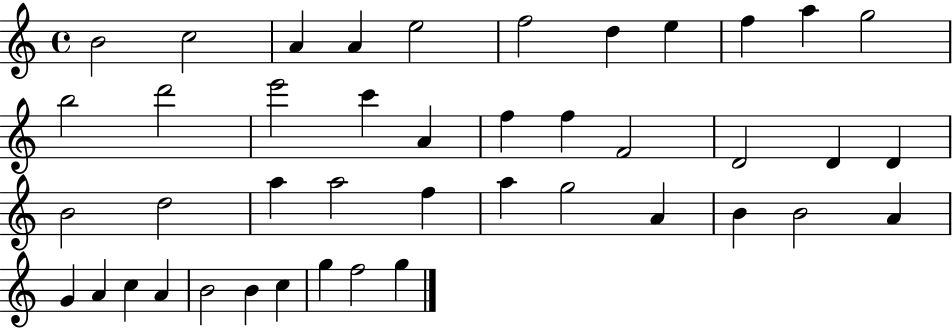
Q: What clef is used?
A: treble